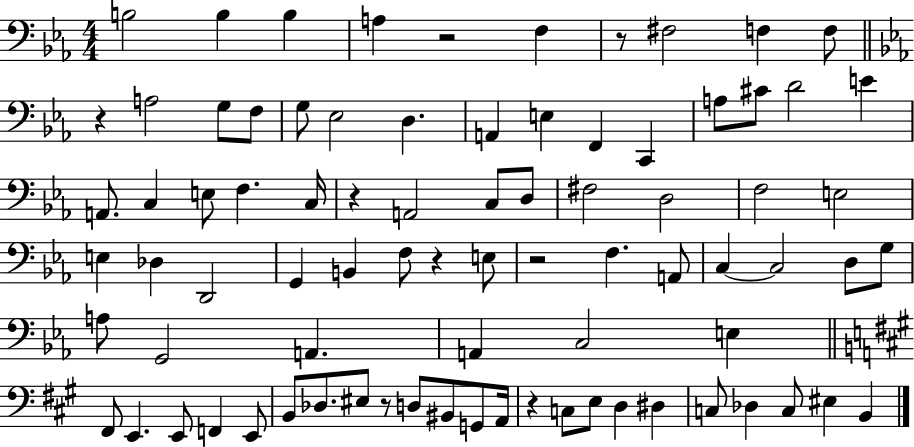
X:1
T:
M:4/4
L:1/8
K:Eb clef=bass
=B,4 =B,2 =B,2 | =A,2 z4 F,2 | z ^F,4 =F,2 =F, ||
K:Cm clef=bass
z2 =A,4 G, F, | G, E,4 D,3 | =A,,2 =E,2 F,,2 C,,2 | =A, ^C D4 =E2 |
=A,,3/2 C,2 =E, F,3 C,/2 | z2 =A,,4 C, D, | ^F,4 D,4 | F,4 =E,4 |
=E,2 _D,2 =D,,4 | G,,2 =B,,2 F, z2 =E, | z4 F,3 =A,, | C,2- C,4 D, G, |
=A, G,,4 =A,,3 | =A,,2 C,4 =E,2 ||
K:A clef=bass
F,, E,,3 E,, =F,,2 E,, | B,, _D,3/2 ^E, z =D, ^B,, =G,, A,,/2 | z2 =C, E, D,2 ^D,2 | =C, _D,2 =C, ^E,2 B,,2 |]